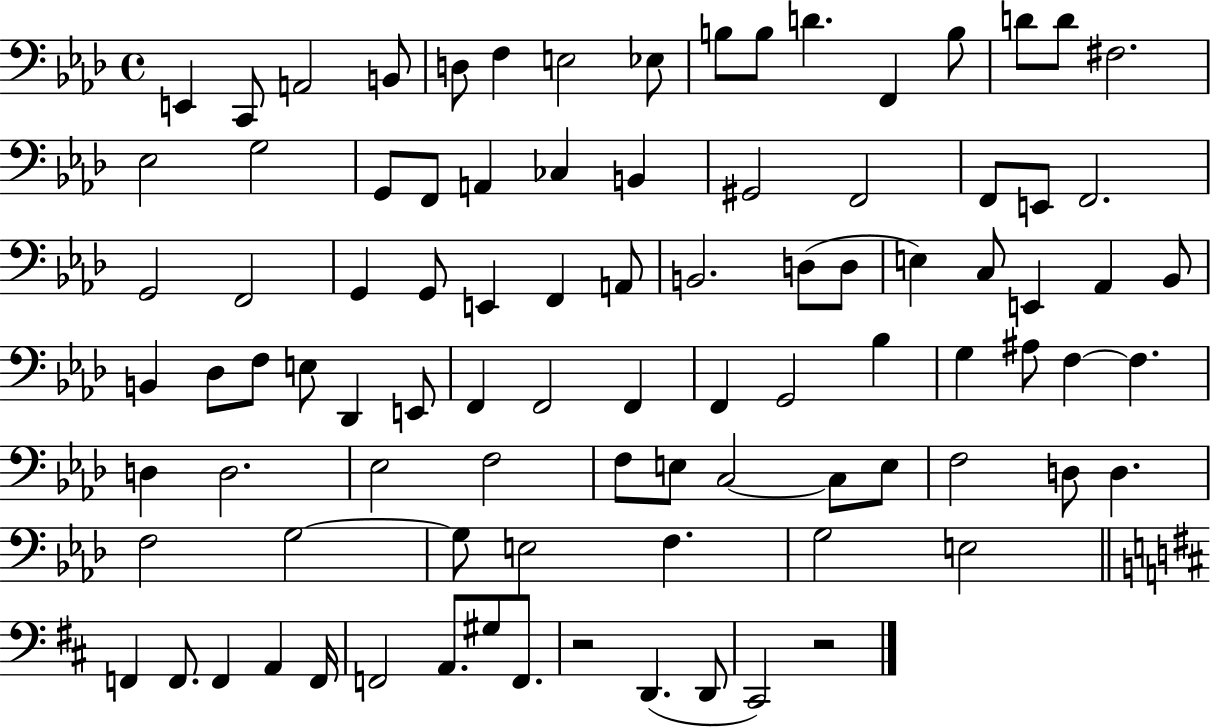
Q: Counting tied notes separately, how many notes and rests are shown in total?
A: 92